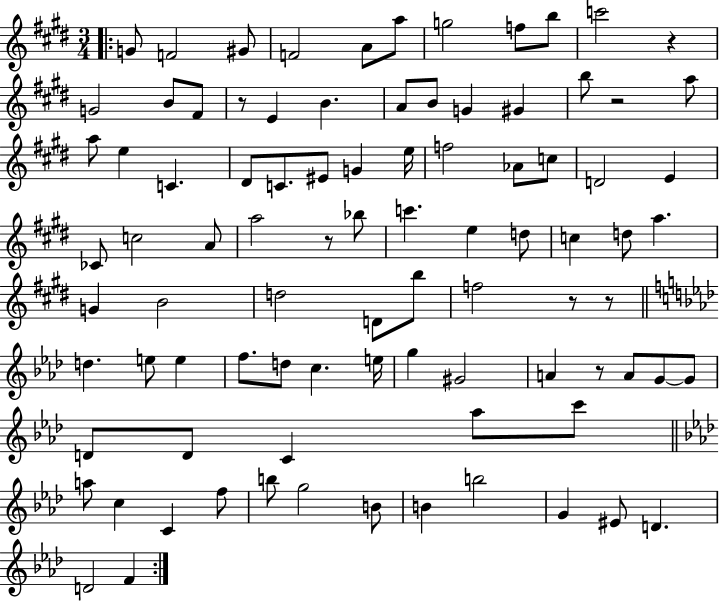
X:1
T:
M:3/4
L:1/8
K:E
|: =G =F4 ^G | =F4 A a | =g4 =f b | =c'4 z2 |
=G4 B F | z E2 B3 | A B =G2 ^G2 | b z4 a |
a e2 =C3 | D =C3/2 ^E =G2 =e/2 | =f4 _A =c | =D4 E2 |
_C =c4 A | a4 z _b | =c'3 e2 =d | =c2 =d a3 |
=G2 B4 | =d4 =D b | =f4 z z ||
K:Fm
=d3 =e =e2 | f3/2 =d c3 =e/2 | g2 ^G4 | =A2 z =A G- G |
=D =D C2 a c' ||
K:Ab
=a c2 C2 f | =b g4 =B | =B2 =b4 | G2 ^E =D3 |
=D4 F2 :|